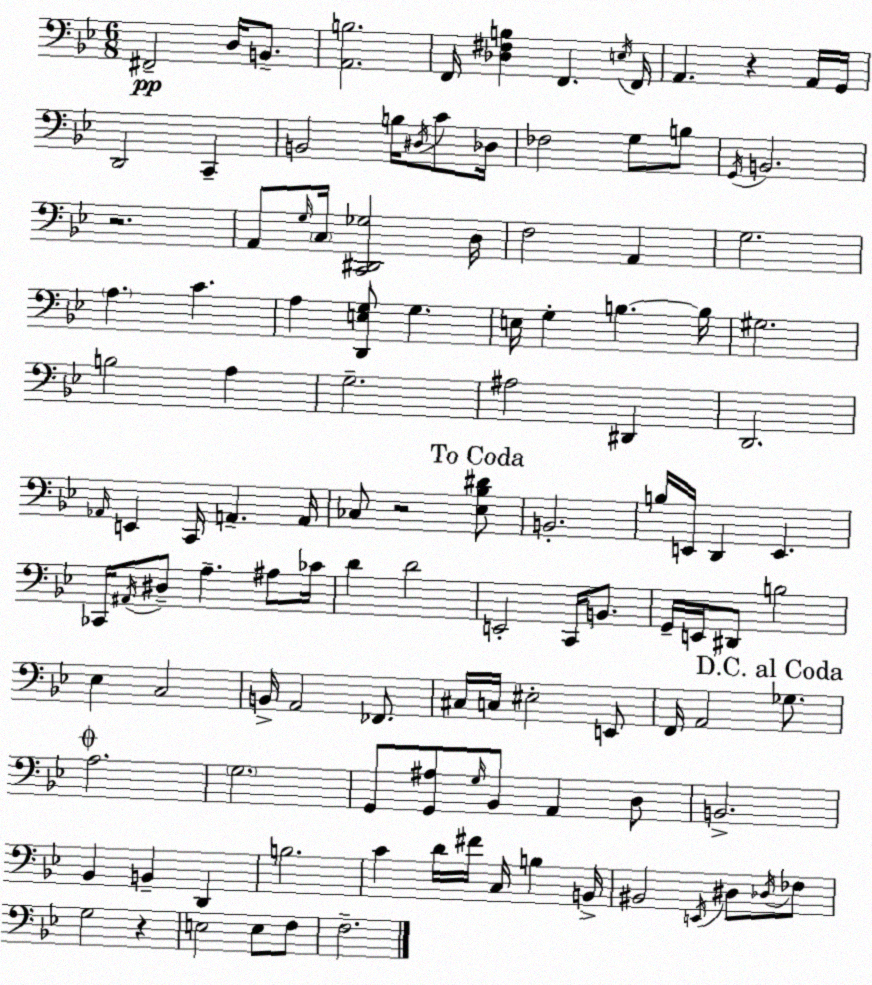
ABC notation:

X:1
T:
M:6/8
L:1/8
K:Gm clef=bass
!pp!!tenuto!^F,,4 D,/2 !tenuto!=B,,3/2 | [A,,=B,]6 | F,,/2 [_D,^F,=B,]2 =F,,3 {/=E,/2} =F,,/2 | A,,3 z2 A,,/2 G,,/2 |
D,,4 !tenuto!C,,2 | =B,,4 =B,/2 {/^D,/2} C _D,/2 | _F,4 G, =B, | {/G,,/2} =B,,6 |
z6 | A,, {G,/2} C,/2 [C,,^D,,_G,]4 =D,/2 | F,4 A,,2 | G,6 |
A,3 C3 | A,2 [D,,=E,G,] G,3 | =E,/2 .G,2 =B,3- =B,/2 | ^G,6 |
=B,4 A,2 | !tenuto!G,6 | ^A,4 ^D,,2 | D,,6 |
{_A,,/2} =E,,2 C,,/2 !tenuto!=A,,3 =A,,/2 | _C, z4 [E,B,^D] "^To Coda"| .=B,,6 | =B,/2 =E,,/2 D,,2 =E,,3 |
_C,,/2 {/^A,,/2} !tenuto!^D, !tenuto!=A,3 ^A, _C/2 | D2 D4 | .=E,,4 C,,/2 =B,,3/2 | !tenuto!G,,/2 =E,,/2 ^D,, =B,4 |
E,2 C,4 | !accent!=B,,/2 A,,4 _F,,3/2 | ^C,/2 =C,/2 .^E,4 =E,, | F,,/2 A,,4 _G,3/2 "^D.C. al Coda"|
!coda!A,6 | G,6 | G,, [G,,^A,] {G,/2} B,, =A,,2 D, | !accent!=B,,6 |
B,,2 !tenuto!=B,,2 D,,2 | =B,6 | C2 D/2 ^F/2 C,/2 =B,2 !accent!=B,,/2 | ^B,,4 {/=E,,/2} ^D, {/_D,/2} _F, |
G,4 z2 | =E,4 =E, F, | !tenuto!F,6 |]